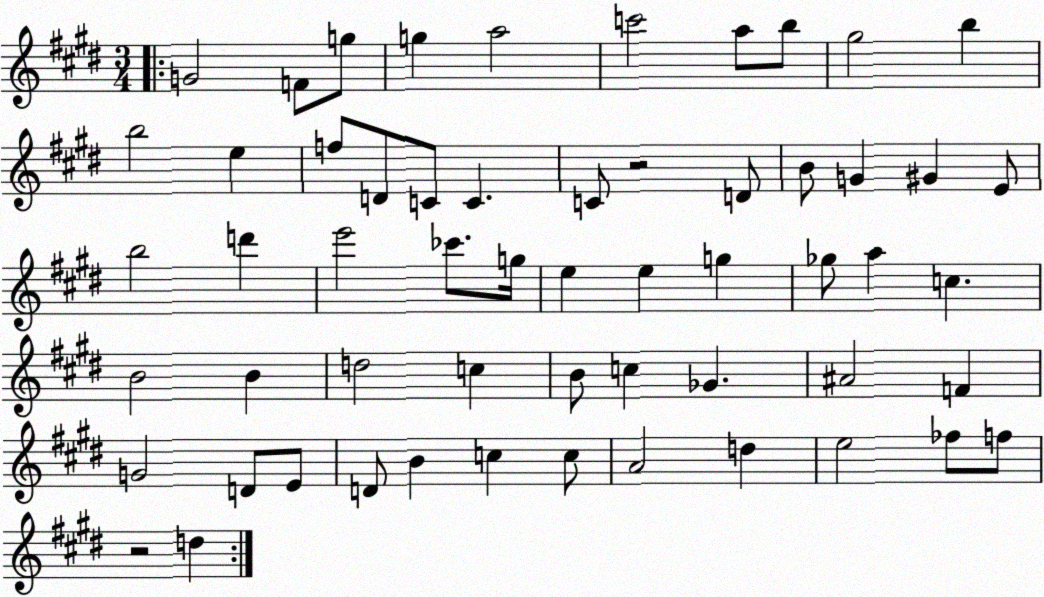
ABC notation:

X:1
T:
M:3/4
L:1/8
K:E
|: =G4 =F =g | =g2 a4 | =c'4 a b | g4 b2 |
b4 e2 | =f =D =C =C3 | =C z4 =D | B =G2 ^G2 E |
b4 =d'2 | e'4 _c'3/2 =g/2 | e2 e2 =g2 | _g a2 =c3 |
B4 B2 | =d4 =c2 | B =c2 _G3 | ^A4 =F2 |
=G4 =D E | =D B2 =c2 =c | A4 =d2 | e4 _f =f |
z4 =d2 :|